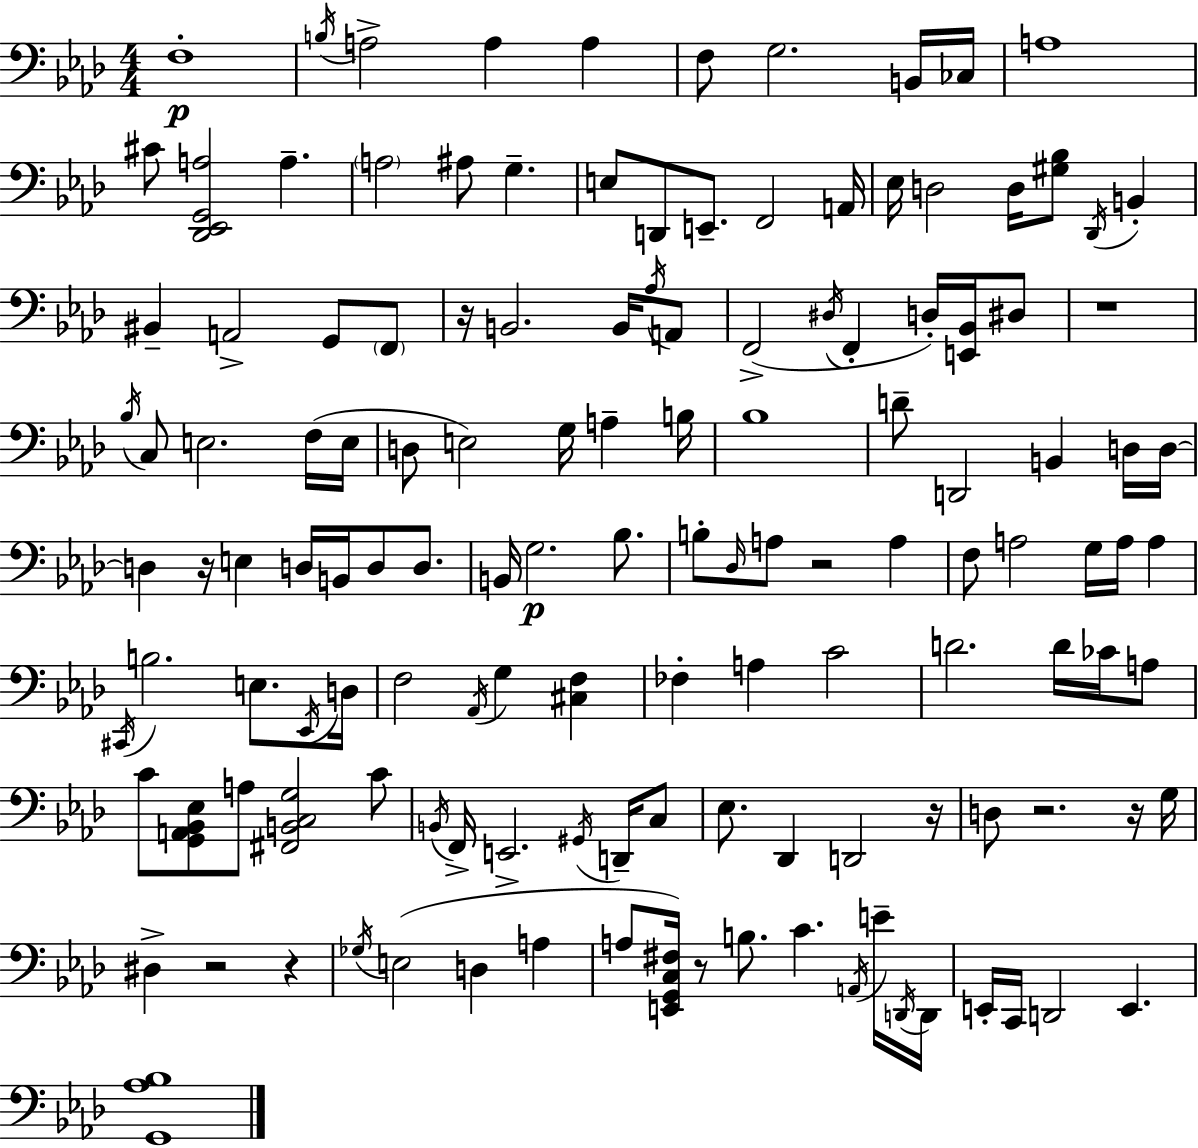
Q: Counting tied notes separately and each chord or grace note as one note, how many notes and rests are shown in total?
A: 135